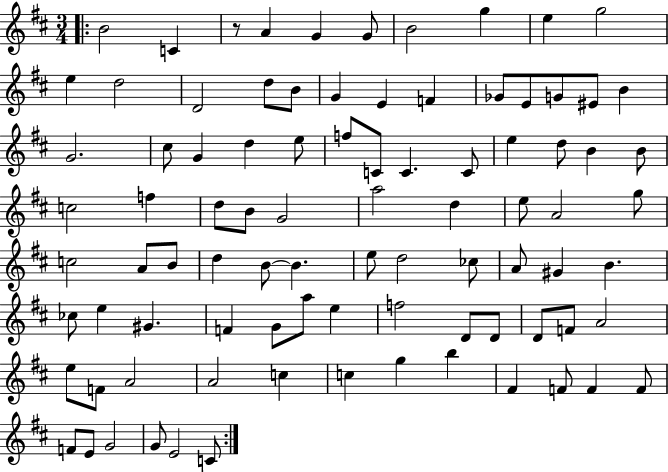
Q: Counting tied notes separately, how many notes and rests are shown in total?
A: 89